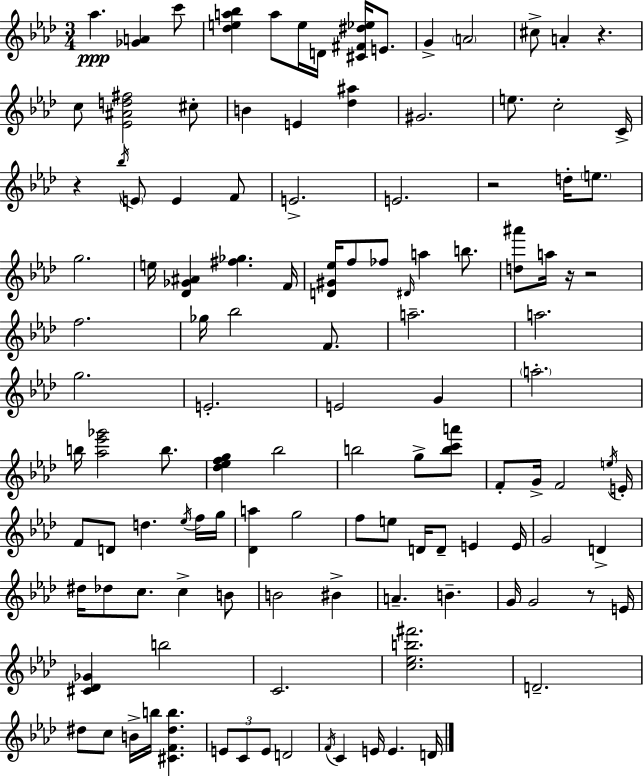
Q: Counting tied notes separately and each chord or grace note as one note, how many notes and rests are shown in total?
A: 121